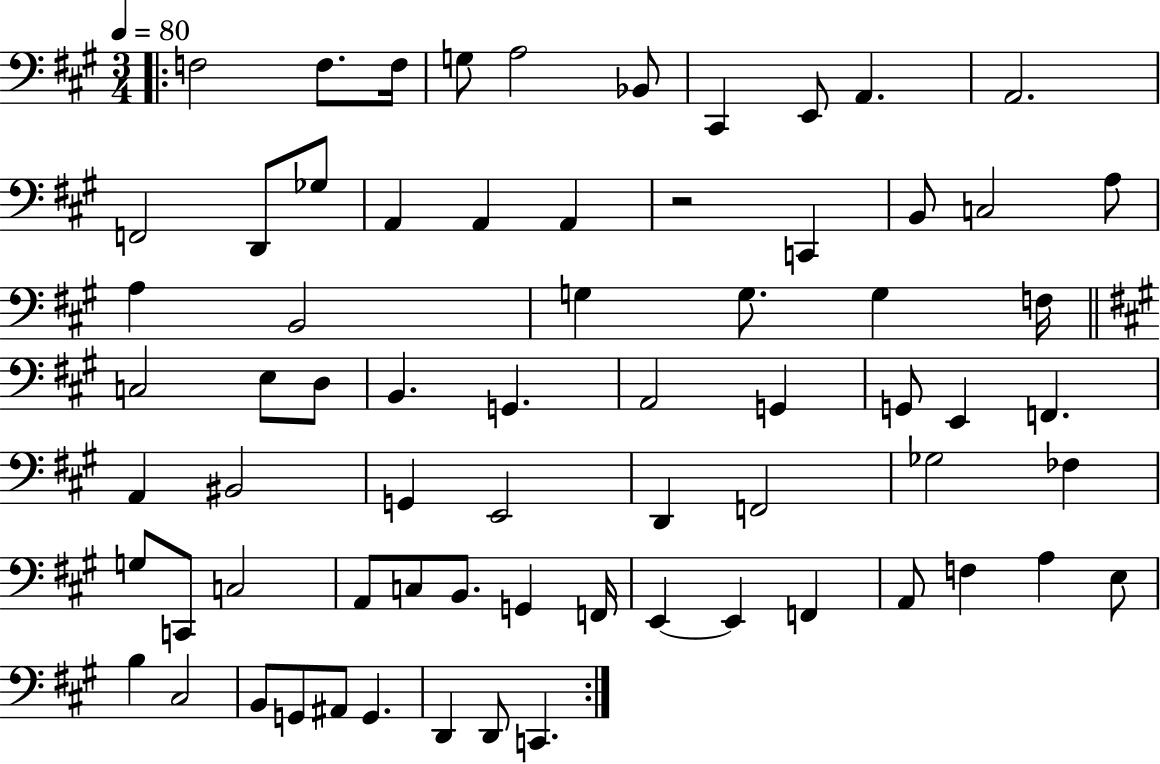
X:1
T:
M:3/4
L:1/8
Q:1/4=80
K:A clef=bass
|: =F,4 =F,3/2 =F,/2 | =G, A,4 _B,, | C,,2 E,, A,,3 | A,,6 |
=F,,4 D,, _G, | A,,2 A,,2 A,,2 | z4 =C,,2 | B,, =C,4 A, |
A,2 B,,4 | =G,2 =G,3/2 =G,2 =F,/2 ||
K:A clef=bass
=C,4 E, D, | B,,3 =G,,3 | A,,4 =G,,2 | =G,, E,,2 =F,,3 |
A,,2 ^B,,4 | =G,,2 E,,4 | D,,2 =F,,4 | _G,4 _F,2 |
=G, =C,, =C,4 | A,, =C, B,,3/2 =G,,2 =F,,/2 | E,,2- E,,2 =F,,2 | A,, =F,2 A,2 E, |
B,2 C,4 | B,, =G,, ^A,, =G,,3 | D,,2 D,, =C,,3 :|